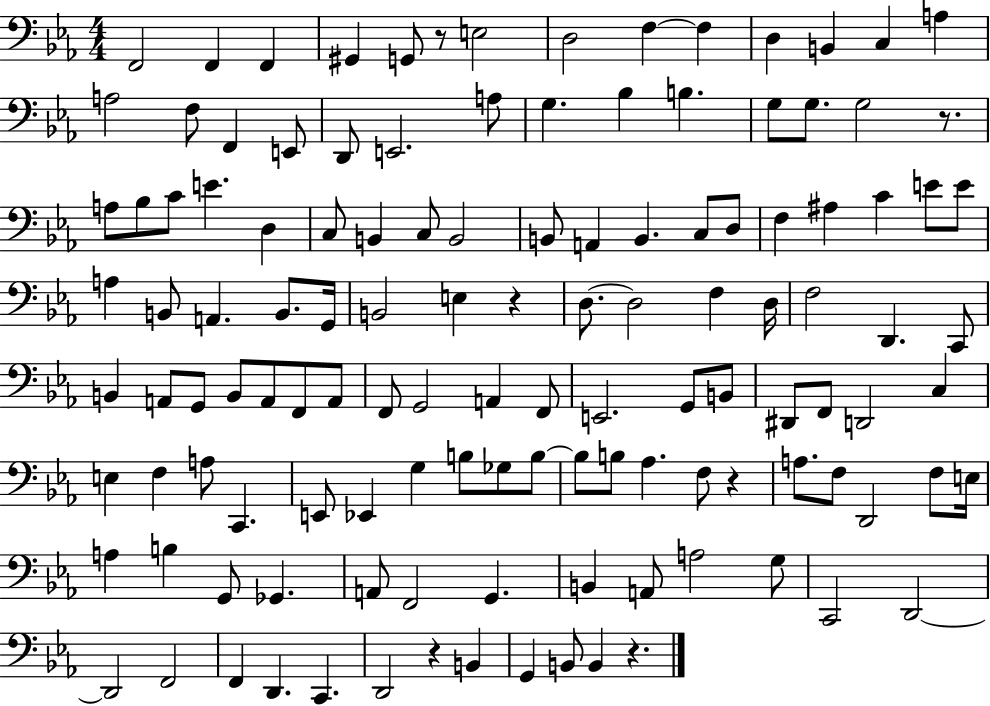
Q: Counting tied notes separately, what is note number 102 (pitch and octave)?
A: F2